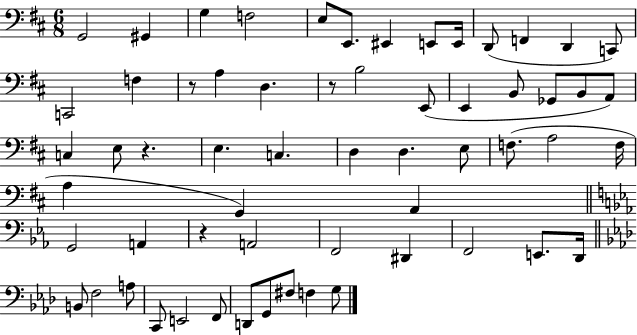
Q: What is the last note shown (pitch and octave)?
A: G3